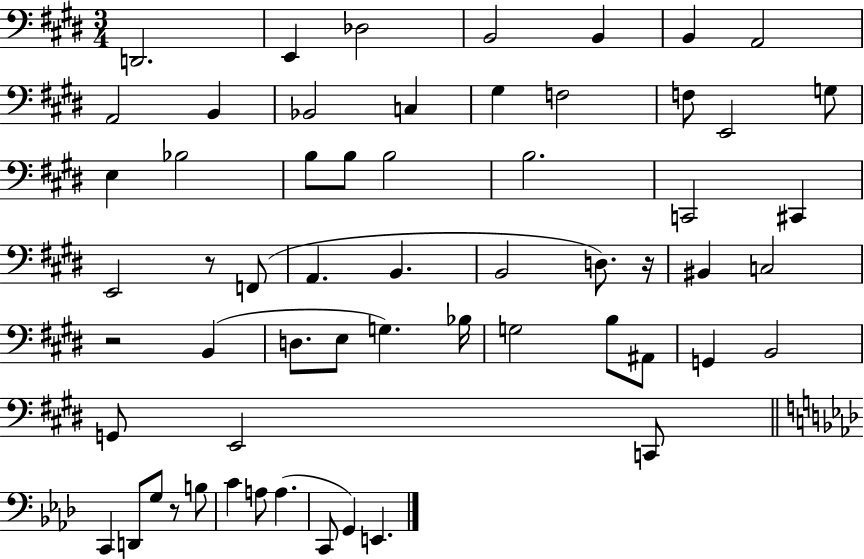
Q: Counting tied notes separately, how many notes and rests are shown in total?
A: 59